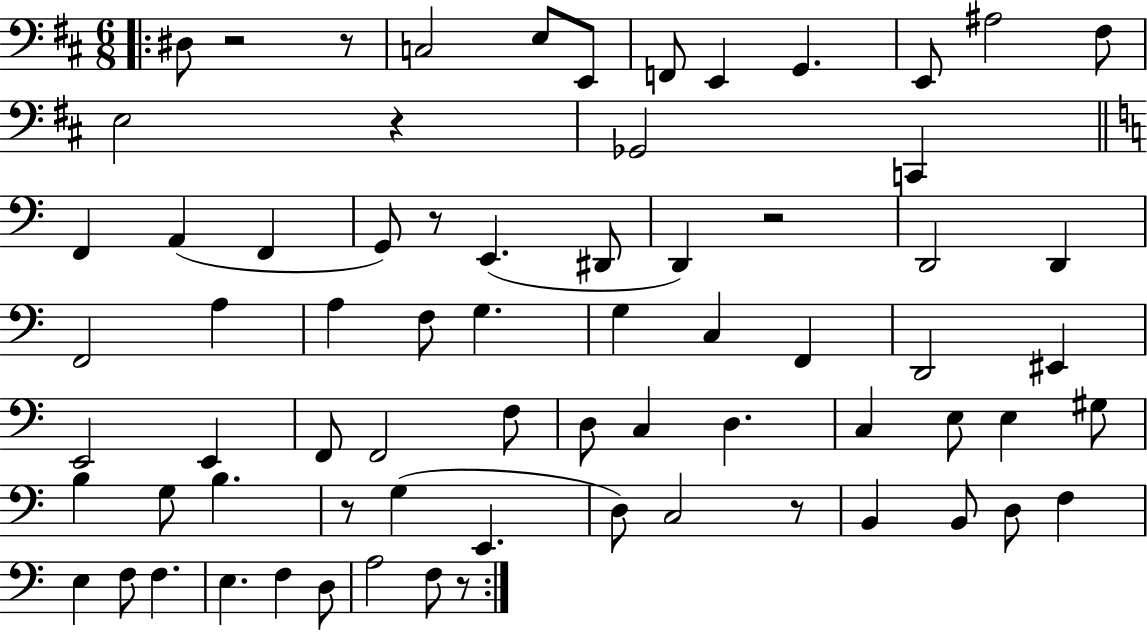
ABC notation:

X:1
T:
M:6/8
L:1/8
K:D clef=bass
|: ^D, z4 z | =C,4 E, E,, | =F,, E,,2 G,,3 | E,, ^A,4 F, |
E,4 z2 | _G,,4 =C,,2 ||
K:C clef=bass
F,,2 (A,,2 F,,2 | G,,) z (E,,3 ^D,, | D,,2) z4 | D,,4 D,,2 |
F,,4 A,2 | A,2 F, G,3 | G,2 C,2 F,,2 | D,,4 ^E,,2 |
E,,4 E,,2 | F,, F,,4 F, | D, C,2 D,3 | C,2 E, E,2 ^G, |
B,2 G, B,3 | z (G,2 E,,3 | D,) C,4 z | B,,2 B,, D, F,2 |
E,2 F, F,3 | E,3 F,2 D, | A,4 F, z :|